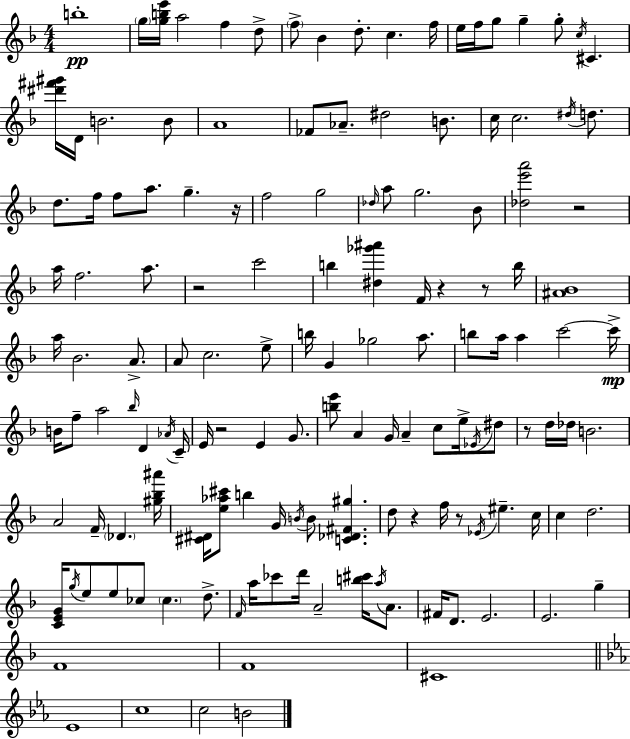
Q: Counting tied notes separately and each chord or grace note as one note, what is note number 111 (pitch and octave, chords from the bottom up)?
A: Cb5